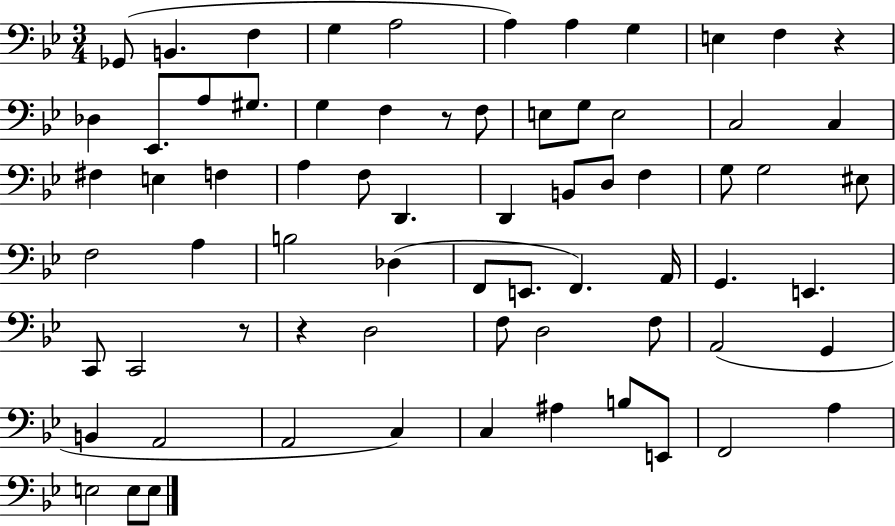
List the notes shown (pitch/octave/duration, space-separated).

Gb2/e B2/q. F3/q G3/q A3/h A3/q A3/q G3/q E3/q F3/q R/q Db3/q Eb2/e. A3/e G#3/e. G3/q F3/q R/e F3/e E3/e G3/e E3/h C3/h C3/q F#3/q E3/q F3/q A3/q F3/e D2/q. D2/q B2/e D3/e F3/q G3/e G3/h E#3/e F3/h A3/q B3/h Db3/q F2/e E2/e. F2/q. A2/s G2/q. E2/q. C2/e C2/h R/e R/q D3/h F3/e D3/h F3/e A2/h G2/q B2/q A2/h A2/h C3/q C3/q A#3/q B3/e E2/e F2/h A3/q E3/h E3/e E3/e